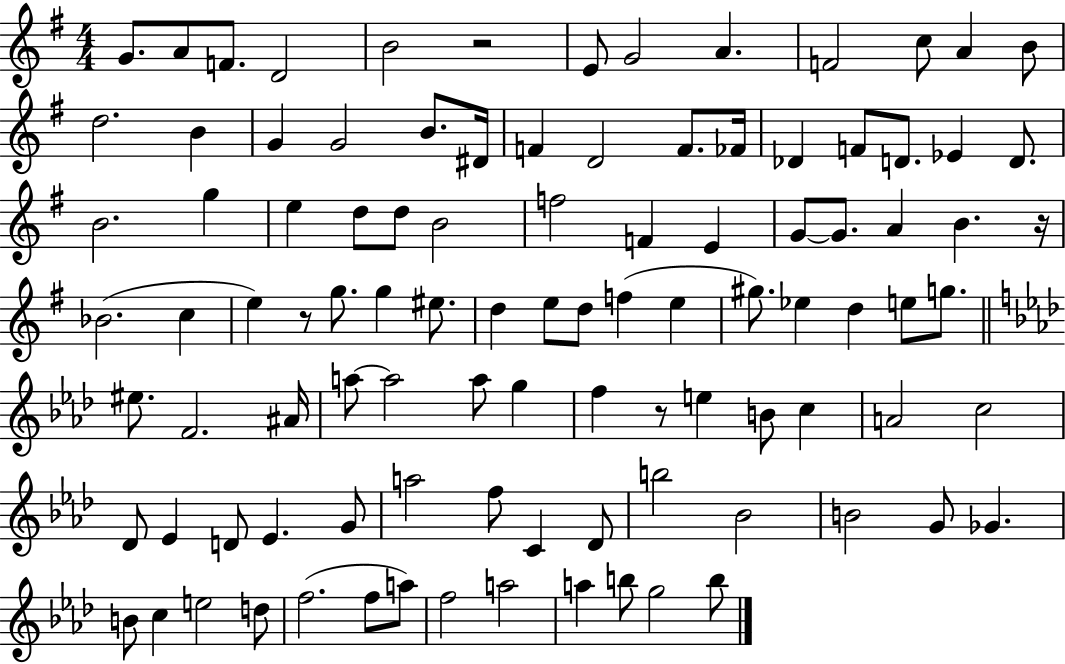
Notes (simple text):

G4/e. A4/e F4/e. D4/h B4/h R/h E4/e G4/h A4/q. F4/h C5/e A4/q B4/e D5/h. B4/q G4/q G4/h B4/e. D#4/s F4/q D4/h F4/e. Fb4/s Db4/q F4/e D4/e. Eb4/q D4/e. B4/h. G5/q E5/q D5/e D5/e B4/h F5/h F4/q E4/q G4/e G4/e. A4/q B4/q. R/s Bb4/h. C5/q E5/q R/e G5/e. G5/q E#5/e. D5/q E5/e D5/e F5/q E5/q G#5/e. Eb5/q D5/q E5/e G5/e. E#5/e. F4/h. A#4/s A5/e A5/h A5/e G5/q F5/q R/e E5/q B4/e C5/q A4/h C5/h Db4/e Eb4/q D4/e Eb4/q. G4/e A5/h F5/e C4/q Db4/e B5/h Bb4/h B4/h G4/e Gb4/q. B4/e C5/q E5/h D5/e F5/h. F5/e A5/e F5/h A5/h A5/q B5/e G5/h B5/e